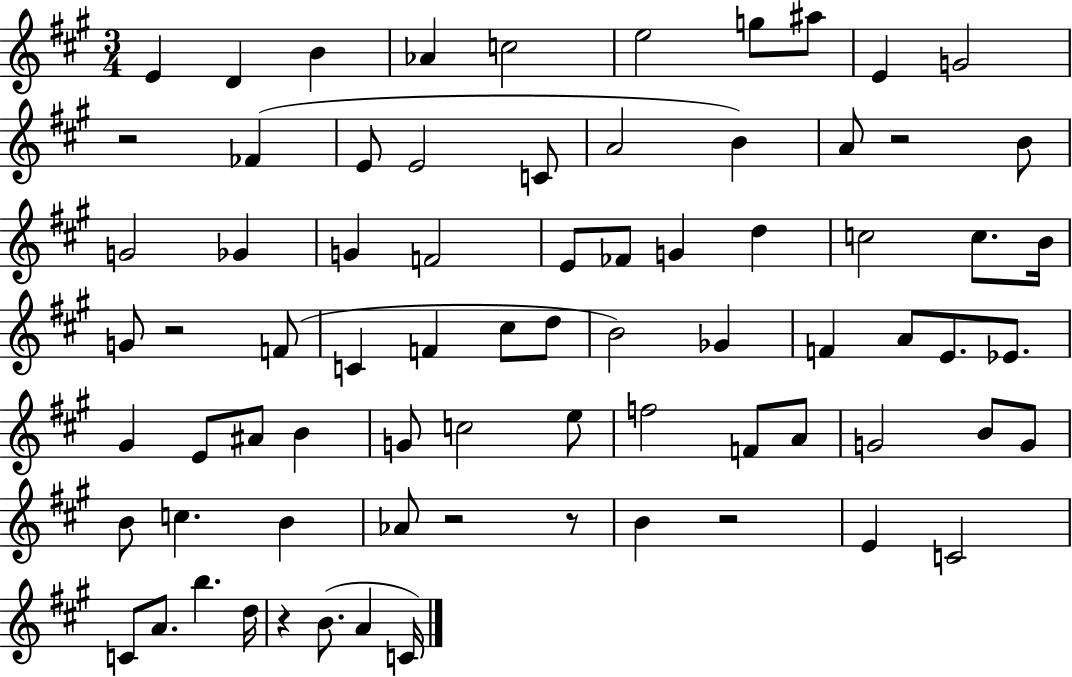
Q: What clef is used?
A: treble